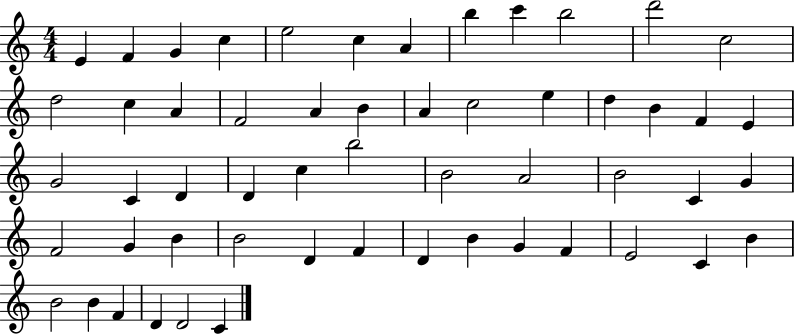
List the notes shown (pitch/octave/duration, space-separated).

E4/q F4/q G4/q C5/q E5/h C5/q A4/q B5/q C6/q B5/h D6/h C5/h D5/h C5/q A4/q F4/h A4/q B4/q A4/q C5/h E5/q D5/q B4/q F4/q E4/q G4/h C4/q D4/q D4/q C5/q B5/h B4/h A4/h B4/h C4/q G4/q F4/h G4/q B4/q B4/h D4/q F4/q D4/q B4/q G4/q F4/q E4/h C4/q B4/q B4/h B4/q F4/q D4/q D4/h C4/q